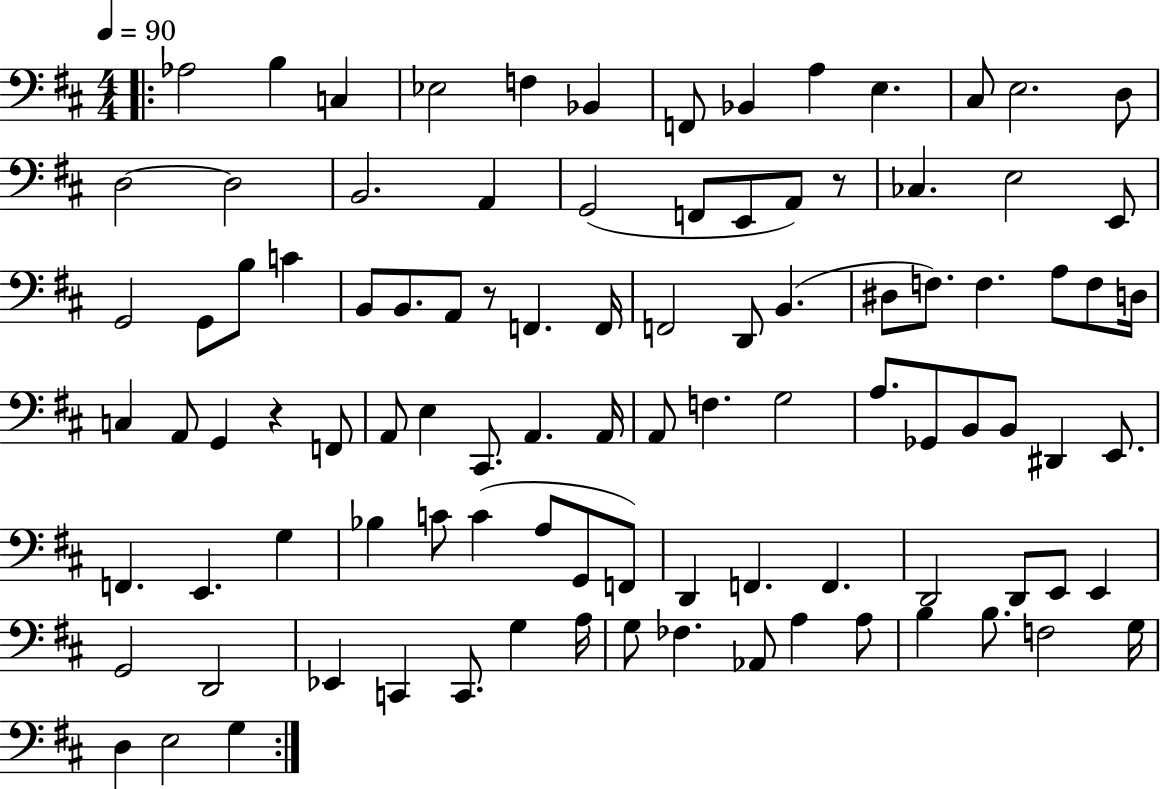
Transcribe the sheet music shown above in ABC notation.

X:1
T:
M:4/4
L:1/8
Q:1/4=90
K:D clef=bass
|: _A,4 B,2 =C,2 | _E,4 =F,2 _B,,2 | =F,, _B,,2 A,2 E,3 | C, E,6 D, |
D,4- D,4 | B,,6 A,,2 | (G,,4 =F,, E,, A,,) z | _C,3 E,4 E,, |
G,,4 G,, B, =C2 | B,, B,,3/2 A,, z =F,,3 =F,,/2 | =F,,4 D,, (B,,3 | ^D, =F,3/2) =F,3 A, =F, =D,/2 |
=C,2 A,, G,,2 z2 =F,, | A,, E,2 C,,3/2 A,,3 A,,/2 | A,, =F,3 G,4 | A,3/2 _G,, B,, B,, ^D,,2 E,,3/2 |
=F,,3 E,,3 G,2 | _B,2 =C (=C2 A, G,, =F,,) | D,,2 =F,,3 =F,,3 | D,,4 D,, E,, E,,2 |
G,,4 D,,4 | _E,,2 =C,,2 =C,,3/2 G,2 A,/2 | G, _F,3 _A,, =A,2 =A, | B,2 B,3/2 =F,4 G,/2 |
D,2 E,4 G,2 :|